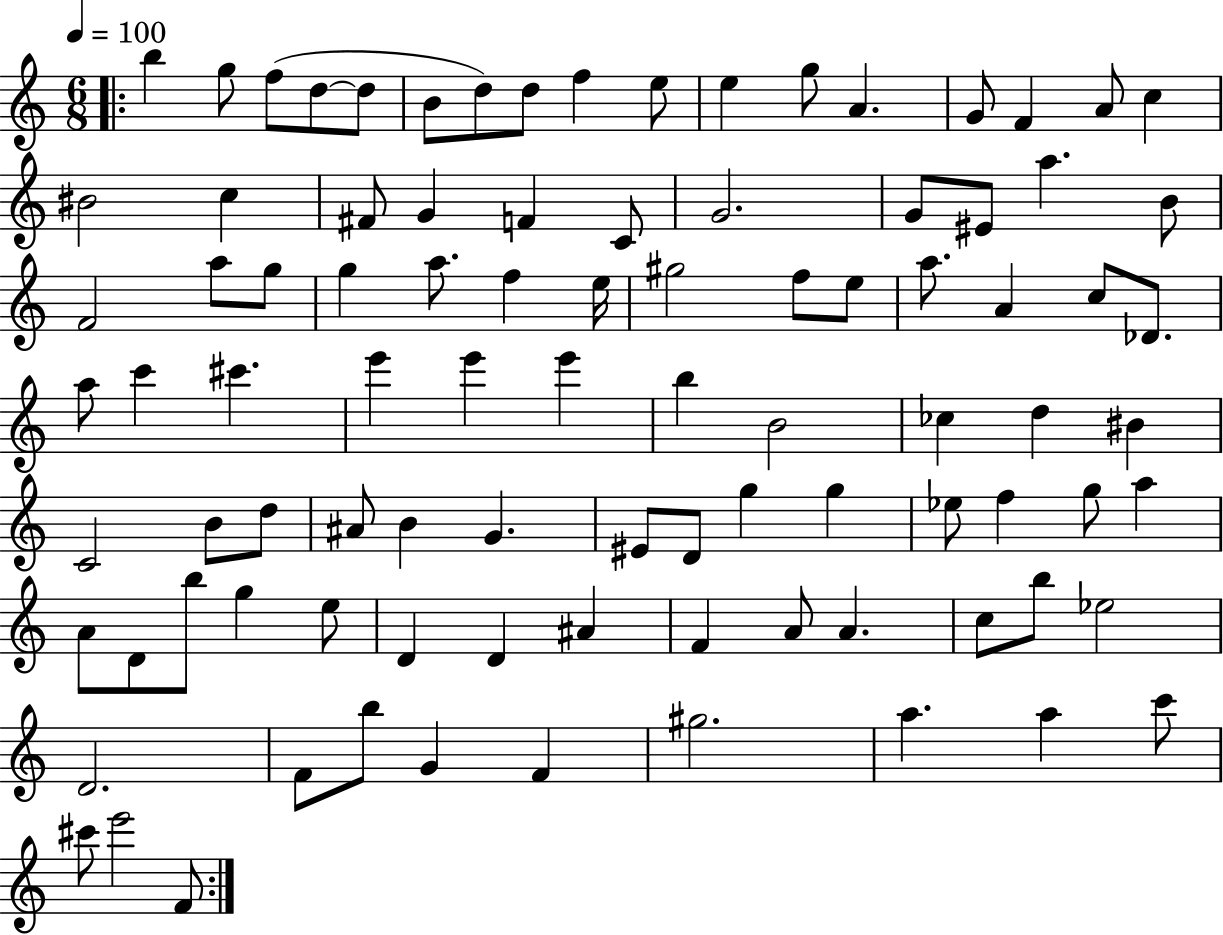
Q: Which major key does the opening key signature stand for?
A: C major